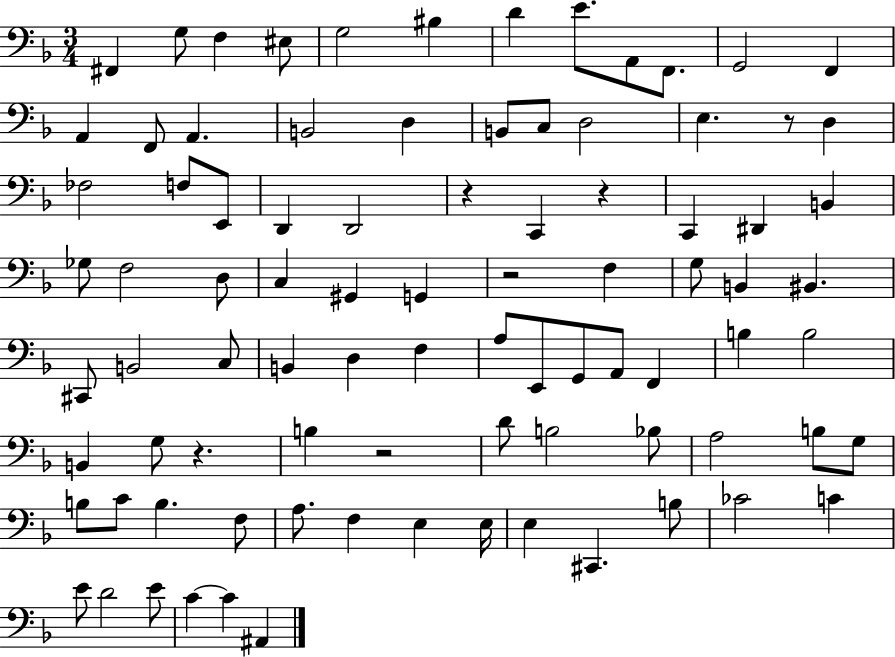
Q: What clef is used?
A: bass